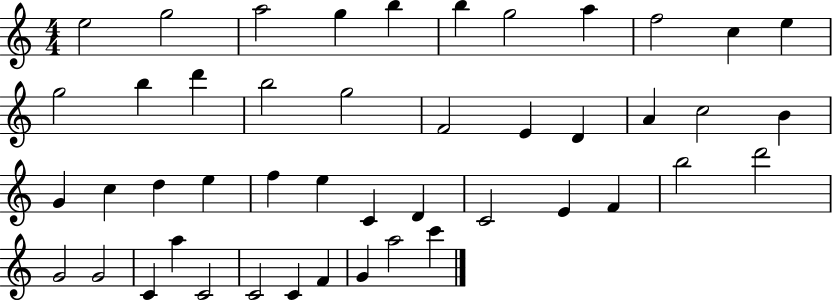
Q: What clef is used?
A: treble